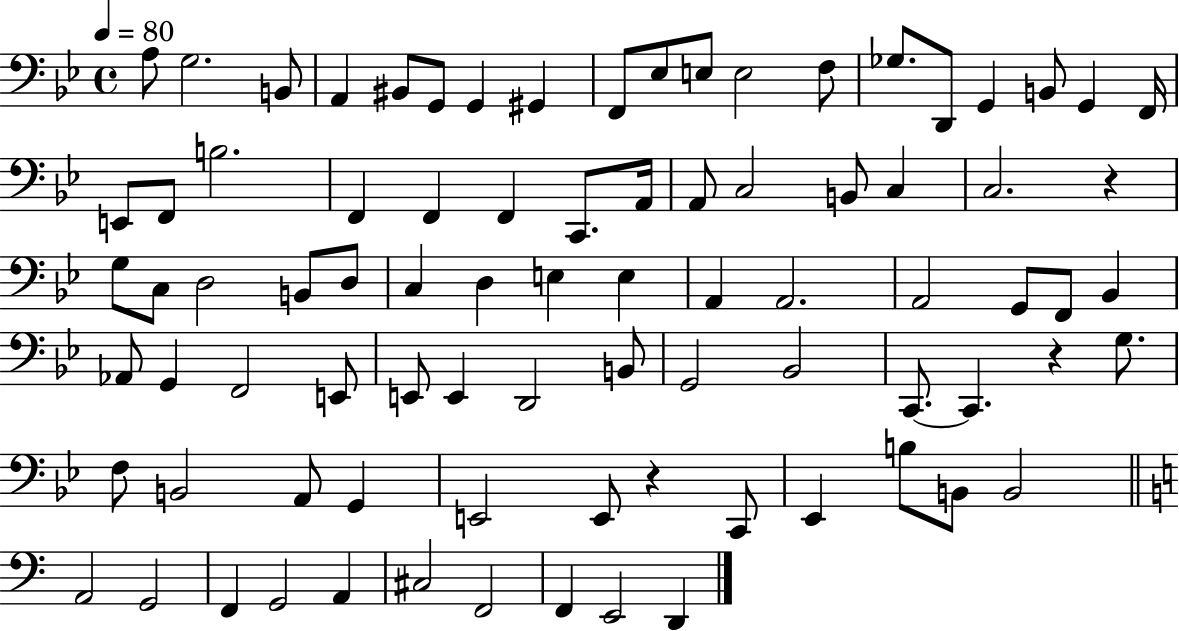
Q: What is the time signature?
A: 4/4